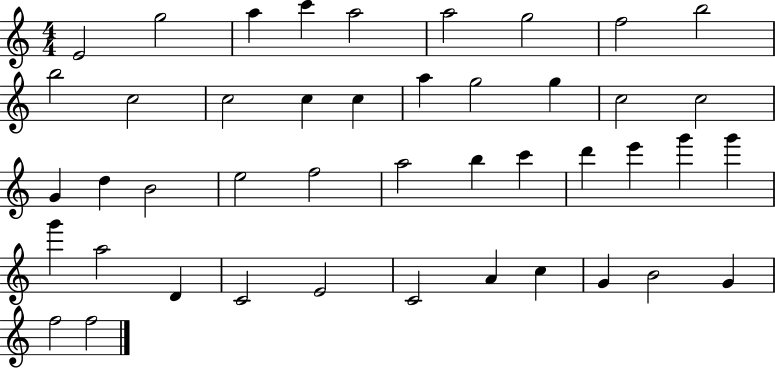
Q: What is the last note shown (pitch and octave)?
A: F5